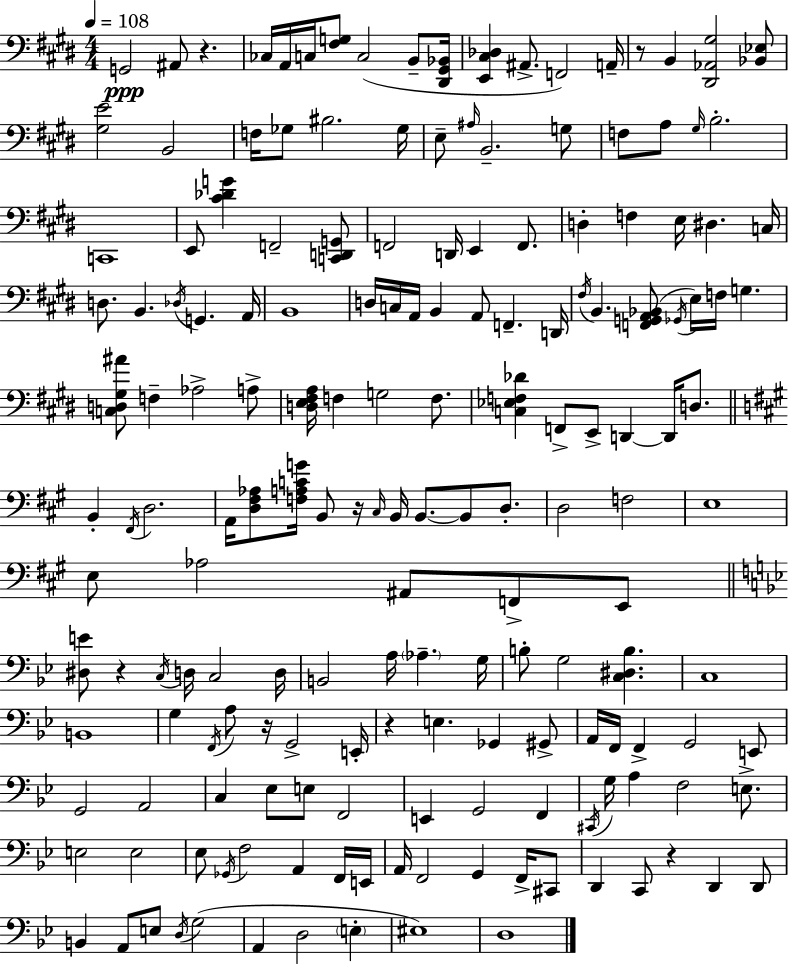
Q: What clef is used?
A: bass